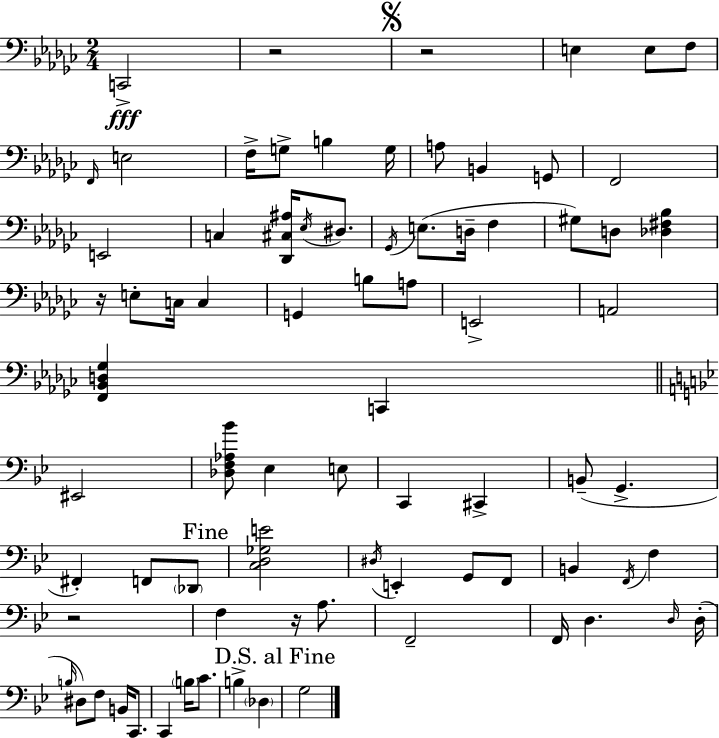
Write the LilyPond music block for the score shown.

{
  \clef bass
  \numericTimeSignature
  \time 2/4
  \key ees \minor
  c,2->\fff | r2 | \mark \markup { \musicglyph "scripts.segno" } r2 | e4 e8 f8 | \break \grace { f,16 } e2 | f16-> g8-> b4 g16 | a8 b,4 g,8 | f,2 | \break e,2 | c4 <des, cis ais>16 \acciaccatura { ees16 } dis8. | \acciaccatura { ges,16 }( e8. d16-- f4 | gis8) d8 <des fis bes>4 | \break r16 e8-. c16 c4 | g,4 b8 a8 | e,2-> | a,2 | \break <f, bes, d ges>4 c,4 | \bar "||" \break \key bes \major eis,2 | <des f aes bes'>8 ees4 e8 | c,4 cis,4-> | b,8--( g,4.-> | \break fis,4-.) f,8 \parenthesize des,8 | \once \override Score.RehearsalMark.break-visibility = #begin-of-line-invisible \once \override Score.RehearsalMark.self-alignment-X = #RIGHT \mark "Fine" <c d ges e'>2 | \acciaccatura { dis16 } e,4-. g,8 f,8 | b,4 \acciaccatura { f,16 } f4 | \break r2 | f4 r16 a8. | f,2-- | f,16 d4. \grace { d16 }( d16-. | \break \grace { b16 } dis8) f8 b,16 c,8. | c,4 \parenthesize b16 c'8. | b4-> \parenthesize des4 | g2 | \break \once \override Score.RehearsalMark.break-visibility = #begin-of-line-invisible \once \override Score.RehearsalMark.self-alignment-X = #RIGHT \mark "D.S. al Fine" \bar "|."
}